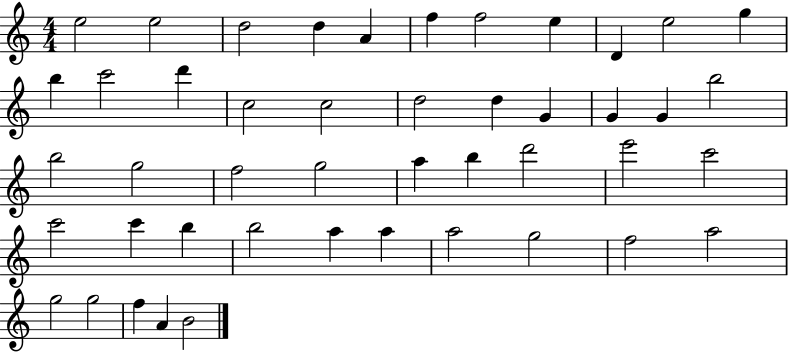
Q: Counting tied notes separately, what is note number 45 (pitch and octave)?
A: A4